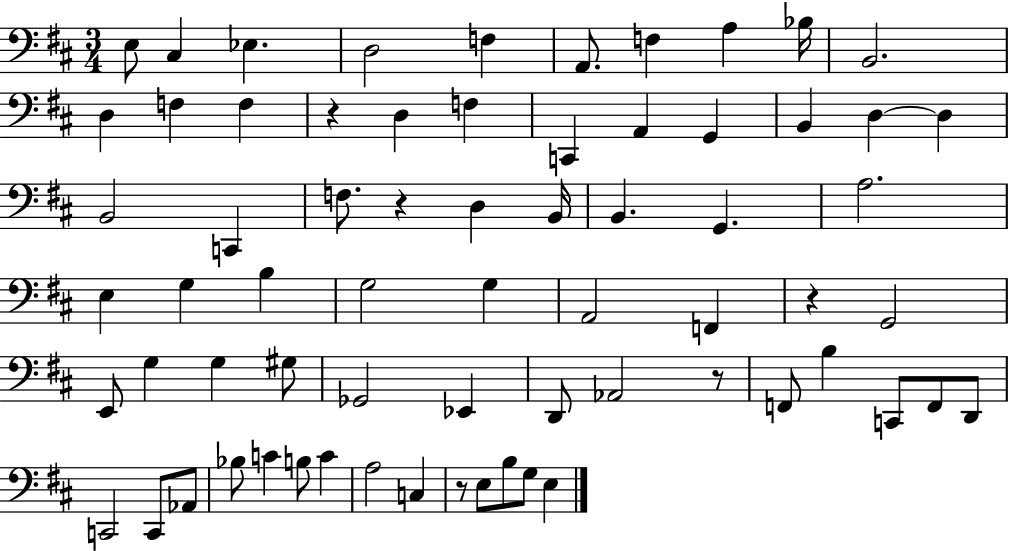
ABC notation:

X:1
T:
M:3/4
L:1/8
K:D clef=bass
E, C,2 _E,3 | D,4 =F,2 | A,,3/2 =F,2 A,2 _B,/2 | B,,6 |
D,2 =F,2 =F,2 | z2 D,2 =F,2 | =C,,2 A,,2 G,,2 | B,,2 D,2- D,2 |
B,,4 =C,,2 | =F,3/2 z2 D,2 B,,/2 | B,,3 G,,3 | A,6 |
E,2 G,2 B,2 | G,4 G,2 | A,,4 =F,,2 | z2 G,,4 |
E,, G,2 G,2 ^G, | _G,,4 _E,,2 | D,, _A,,4 z | =F,, B,2 =C,, =F,, D,, |
=C,,4 =C,, _A,, | _B, =C2 =B, =C2 | A,4 =C,2 | z E, B, G, E,2 |]